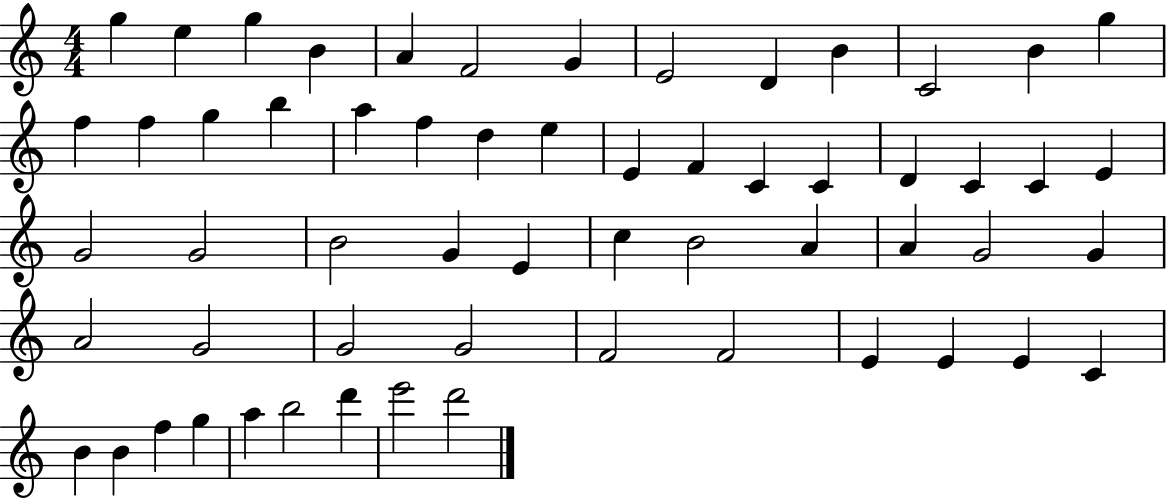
G5/q E5/q G5/q B4/q A4/q F4/h G4/q E4/h D4/q B4/q C4/h B4/q G5/q F5/q F5/q G5/q B5/q A5/q F5/q D5/q E5/q E4/q F4/q C4/q C4/q D4/q C4/q C4/q E4/q G4/h G4/h B4/h G4/q E4/q C5/q B4/h A4/q A4/q G4/h G4/q A4/h G4/h G4/h G4/h F4/h F4/h E4/q E4/q E4/q C4/q B4/q B4/q F5/q G5/q A5/q B5/h D6/q E6/h D6/h